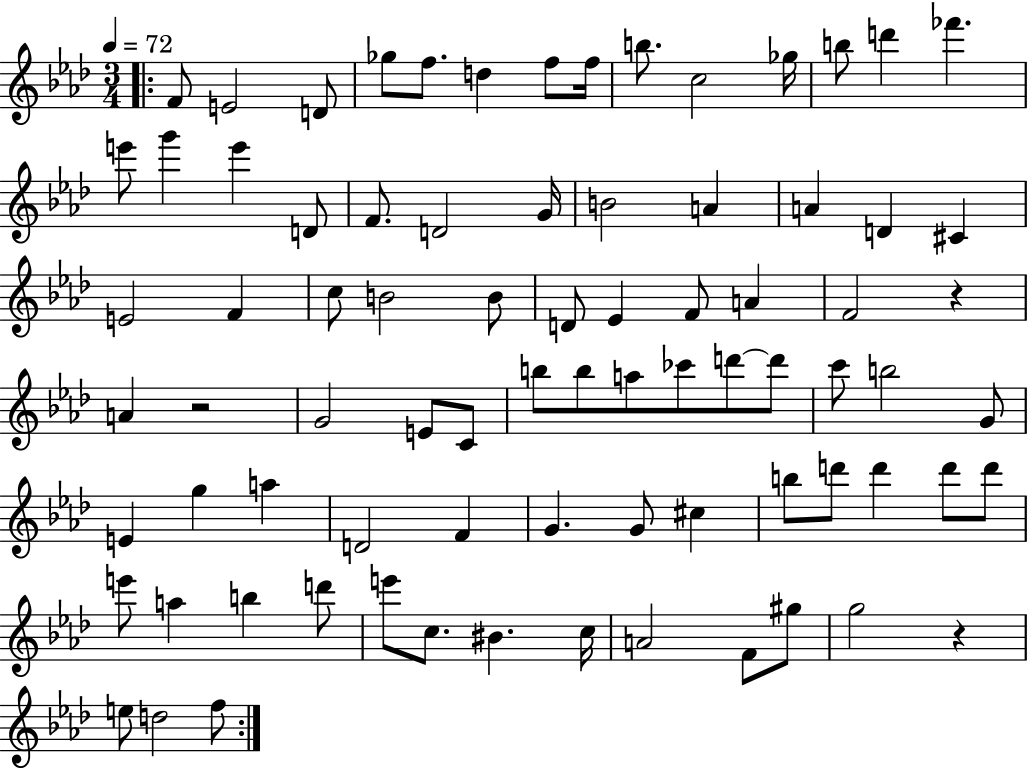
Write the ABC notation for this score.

X:1
T:
M:3/4
L:1/8
Q:1/4=72
K:Ab
|: F =E4 =D | _g f3/2 =d2 f f/2 | =b3/2 c4 _g/2 | =b =d'2 _f'3 |
=e' g'2 =e'2 =D | F3/2 =D4 G/2 | =B4 =A2 | =A2 =D2 ^C2 |
=E4 F2 | c =B4 =B | =D E2 F =A2 | F4 z2 |
=A2 z4 | G4 =E C | =b =b =a _c' =d'- =d' | c' =b4 G |
=E2 g2 =a2 | =D4 F2 | G3 G ^c2 | =b =d' =d'2 =d' =d' |
=e' =a2 =b2 =d' | =e' c3/2 ^B3 c/2 | =A4 F ^g | g4 z2 |
=e =d4 f :|